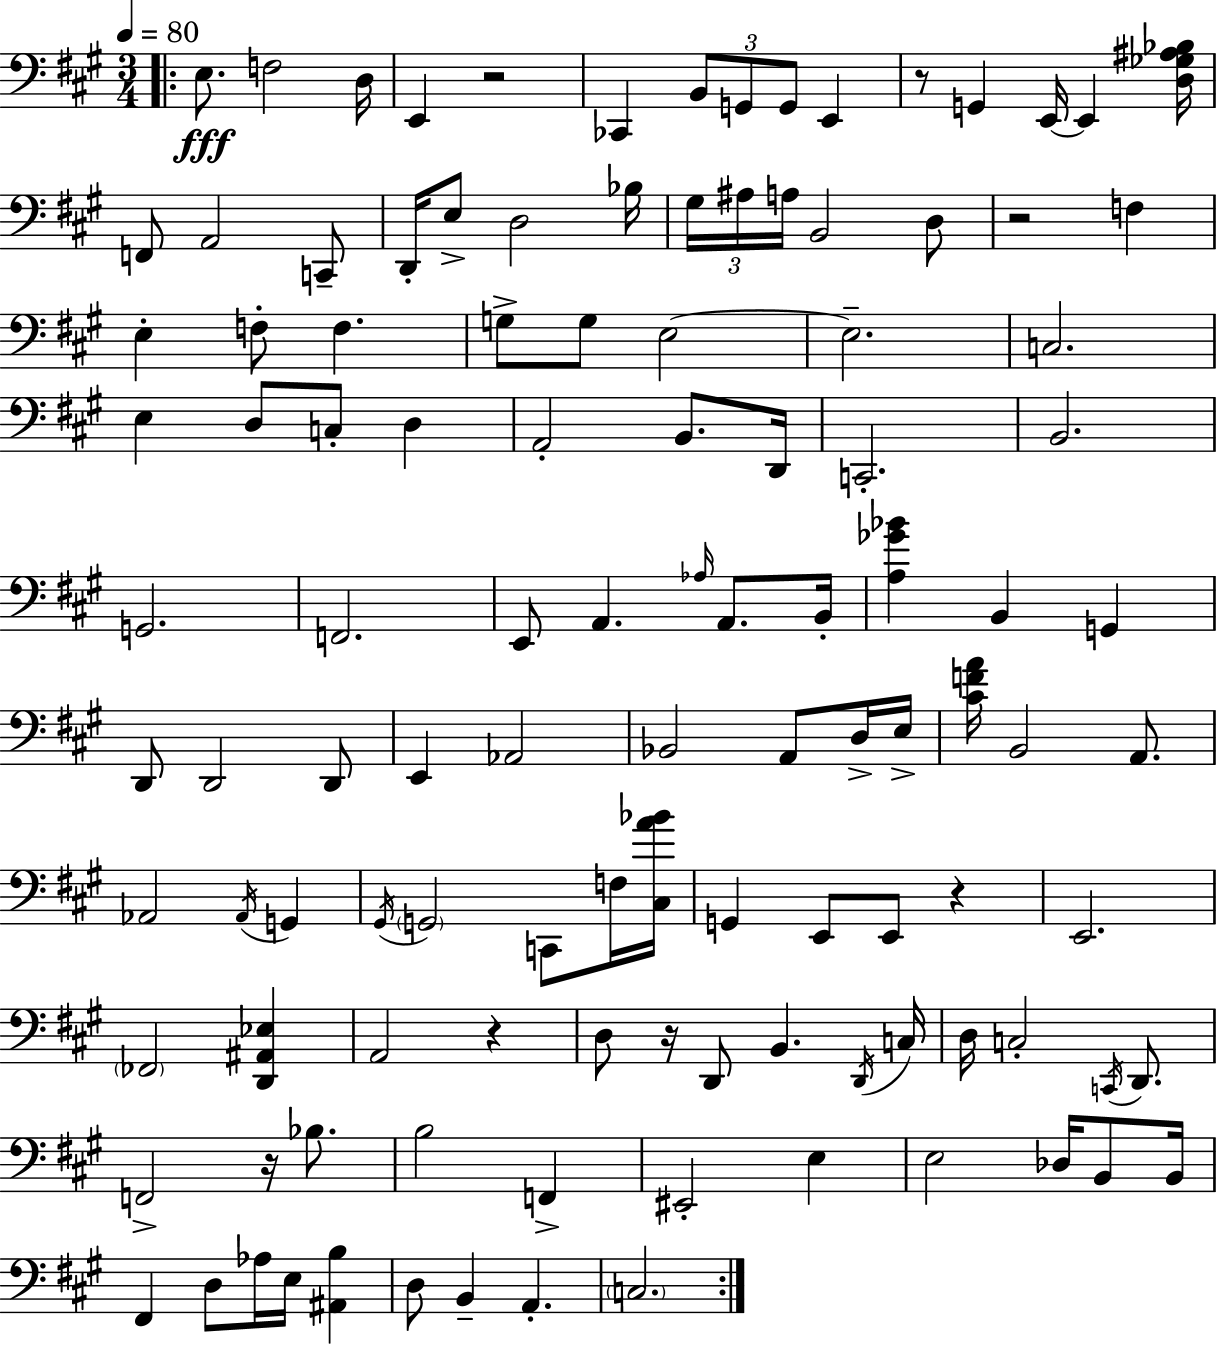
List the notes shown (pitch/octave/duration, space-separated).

E3/e. F3/h D3/s E2/q R/h Cb2/q 3(B2/e G2/e G2/e) E2/q R/e G2/q E2/s E2/q [D3,Gb3,A#3,Bb3]/s F2/e A2/h C2/e D2/s E3/e D3/h Bb3/s 3(G#3/s A#3/s A3/s) B2/h D3/e R/h F3/q E3/q F3/e F3/q. G3/e G3/e E3/h E3/h. C3/h. E3/q D3/e C3/e D3/q A2/h B2/e. D2/s C2/h. B2/h. G2/h. F2/h. E2/e A2/q. {Ab3/s} A2/e. B2/s [A3,Gb4,Bb4]/q B2/q G2/q D2/e D2/h D2/e E2/q Ab2/h Bb2/h A2/e D3/s E3/s [C#4,F4,A4]/s B2/h A2/e. Ab2/h {Ab2/s} G2/q {G#2/s} G2/h C2/e F3/s [C#3,A4,Bb4]/s G2/q E2/e E2/e R/q E2/h. Fb2/h [D2,A#2,Eb3]/q A2/h R/q D3/e R/s D2/e B2/q. {D2/s} C3/s D3/s C3/h {C2/s} D2/e. F2/h R/s Bb3/e. B3/h F2/q E#2/h E3/q E3/h Db3/s B2/e B2/s F#2/q D3/e Ab3/s E3/s [A#2,B3]/q D3/e B2/q A2/q. C3/h.